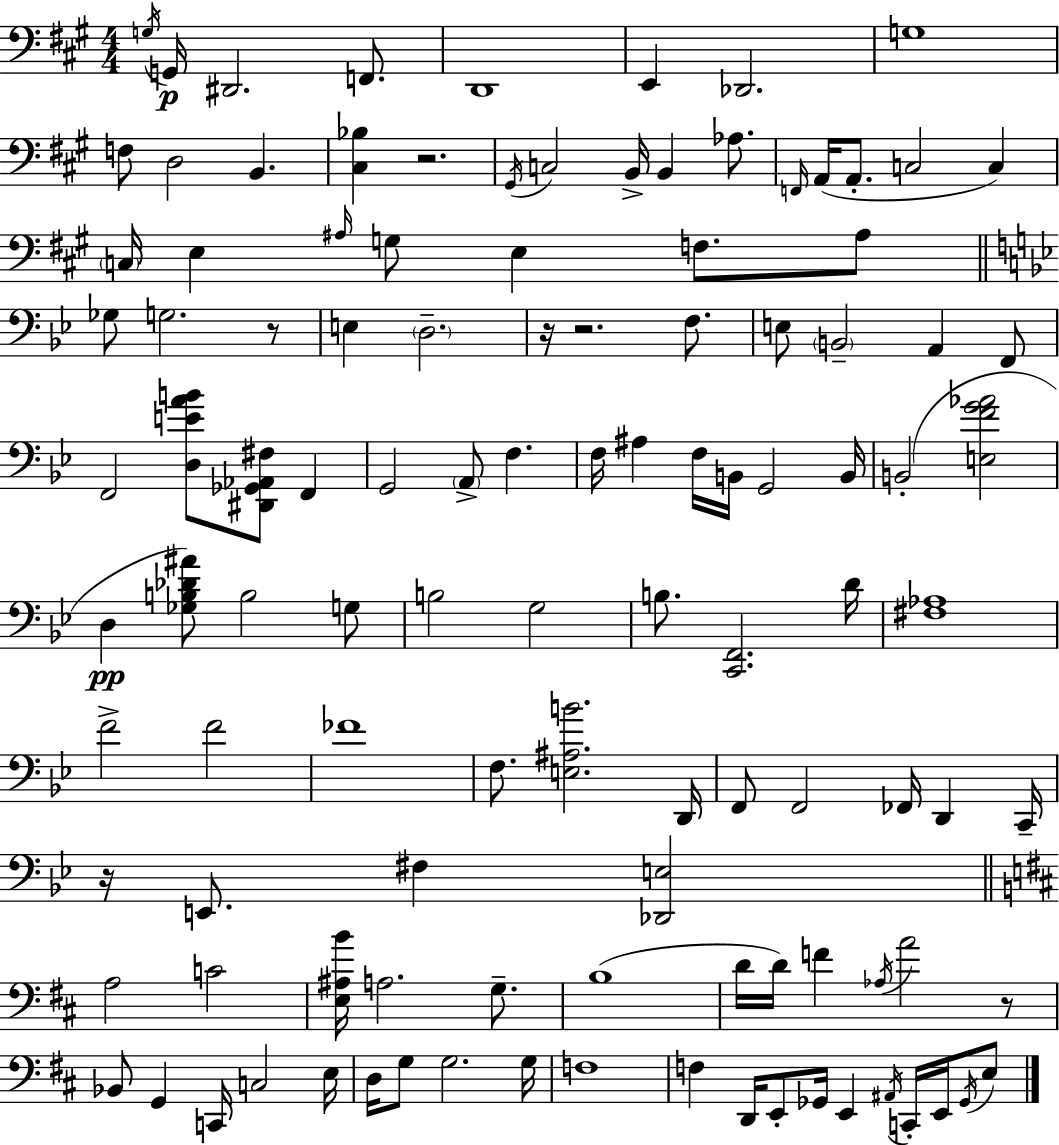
{
  \clef bass
  \numericTimeSignature
  \time 4/4
  \key a \major
  \acciaccatura { g16 }\p g,16 dis,2. f,8. | d,1 | e,4 des,2. | g1 | \break f8 d2 b,4. | <cis bes>4 r2. | \acciaccatura { gis,16 } c2 b,16-> b,4 aes8. | \grace { f,16 } a,16( a,8.-. c2 c4) | \break \parenthesize c16 e4 \grace { ais16 } g8 e4 f8. ais8 | \bar "||" \break \key g \minor ges8 g2. r8 | e4 \parenthesize d2.-- | r16 r2. f8. | e8 \parenthesize b,2-- a,4 f,8 | \break f,2 <d e' a' b'>8 <dis, ges, aes, fis>8 f,4 | g,2 \parenthesize a,8-> f4. | f16 ais4 f16 b,16 g,2 b,16 | b,2-.( <e f' g' aes'>2 | \break d4\pp <ges b des' ais'>8) b2 g8 | b2 g2 | b8. <c, f,>2. d'16 | <fis aes>1 | \break f'2-> f'2 | fes'1 | f8. <e ais b'>2. d,16 | f,8 f,2 fes,16 d,4 c,16-- | \break r16 e,8. fis4 <des, e>2 | \bar "||" \break \key b \minor a2 c'2 | <e ais b'>16 a2. g8.-- | b1( | d'16 d'16) f'4 \acciaccatura { aes16 } a'2 r8 | \break bes,8 g,4 c,16 c2 e16 | d16 g8 g2. g16 | f1 | f4 d,16 e,8-. ges,16 e,4 \acciaccatura { ais,16 } c,16-. e,16 \acciaccatura { ges,16 } e8 | \break \bar "|."
}